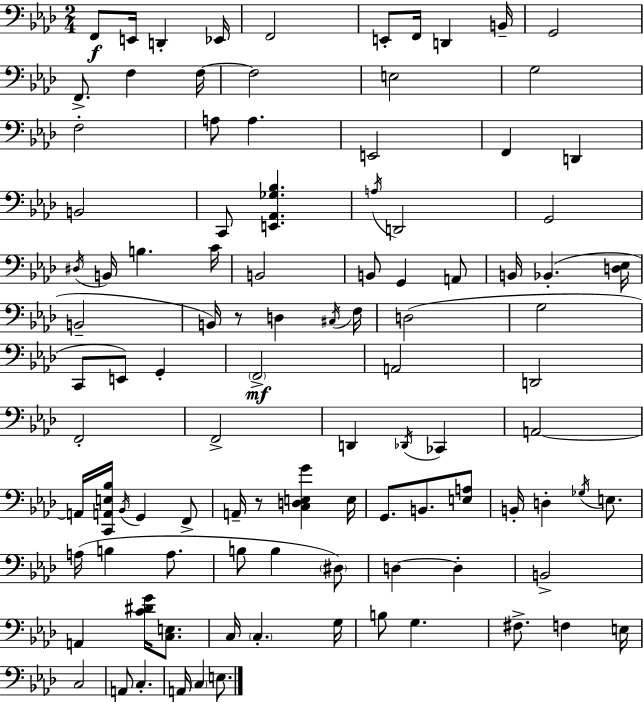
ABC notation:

X:1
T:
M:2/4
L:1/8
K:Fm clef=bass
!f!F,, =E,,/2 .=D,,2 _E,,/2 | F,,4 | .=E,, F,,/2 =D,,2 !tenuto!=B,,/2 | G,,4 |
!accent!F,,3/2 F,2 F,/2- | F,4 | =E,4 | G,4 |
.F,4 | =A, =A,3 | =E,,4 | F,,2 =D,,2 |
=B,,4 | C,, [=E,,A,,_G,B,]3 | {/=A,/2} =D,,4 | G,,4 |
{/^D,/2} =B,,/2 =B,3 C/2 | =B,,4 | =B,, G,,2 =A,, | =B,,/2 (._B,,3 [=D,E,]/2 |
!tenuto!=B,,4 | =B,,/2) z =D,2 {/^C,/2} F,/2 | (=D,4 | G,4 |
C,, =E,,) .G,,2 | !mf!!accent!F,,4 | =A,,4 | =D,,4 |
.F,,4 | !accent!F,,4 | =D,,2 {/_D,,/2} _C,,2 | =A,,4- |
=A,,/2 [C,,=A,,=E,B,]/2 {/B,,/2} G,,2 !accent!F,, | !tenuto!=A,,/2 z [C,=D,=E,G]2 =E,/2 | G,,3/2 =B,,3/2 [=E,=A,] | .=B,,/2 .=D,2 {/_G,/2} =E,3/2 |
(=A,/2 =B,2 =A,3/2 | =B, =B,2 ^D,) | =D,2- .=D,2 | !accent!=B,,4 |
=A,,2 [C^DG]/2 [C,=E,]3/2 | C,/2 .C,3 G,/2 | =B, G,3 | !accent!^F,3/2 =F,2 =E,/2 |
C,4 | =A,, .C,3 | =A,,/2 C,2 =E,3/2 |]